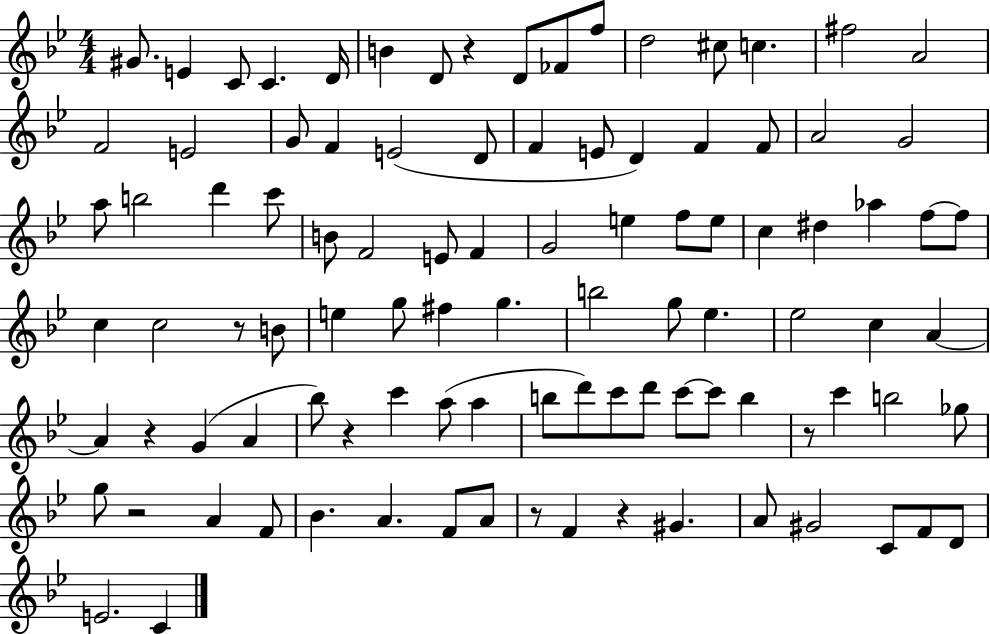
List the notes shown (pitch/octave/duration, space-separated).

G#4/e. E4/q C4/e C4/q. D4/s B4/q D4/e R/q D4/e Fb4/e F5/e D5/h C#5/e C5/q. F#5/h A4/h F4/h E4/h G4/e F4/q E4/h D4/e F4/q E4/e D4/q F4/q F4/e A4/h G4/h A5/e B5/h D6/q C6/e B4/e F4/h E4/e F4/q G4/h E5/q F5/e E5/e C5/q D#5/q Ab5/q F5/e F5/e C5/q C5/h R/e B4/e E5/q G5/e F#5/q G5/q. B5/h G5/e Eb5/q. Eb5/h C5/q A4/q A4/q R/q G4/q A4/q Bb5/e R/q C6/q A5/e A5/q B5/e D6/e C6/e D6/e C6/e C6/e B5/q R/e C6/q B5/h Gb5/e G5/e R/h A4/q F4/e Bb4/q. A4/q. F4/e A4/e R/e F4/q R/q G#4/q. A4/e G#4/h C4/e F4/e D4/e E4/h. C4/q